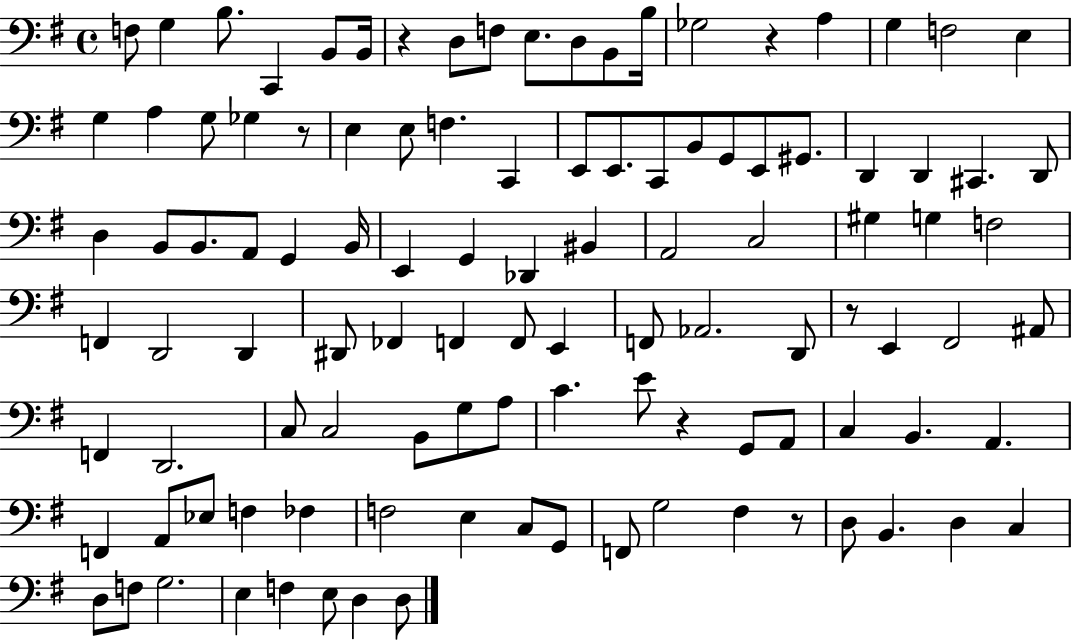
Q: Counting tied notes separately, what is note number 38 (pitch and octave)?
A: B2